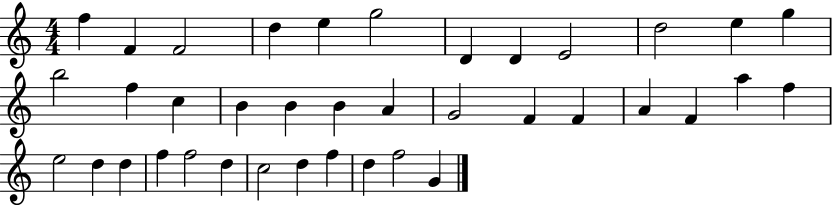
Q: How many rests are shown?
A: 0